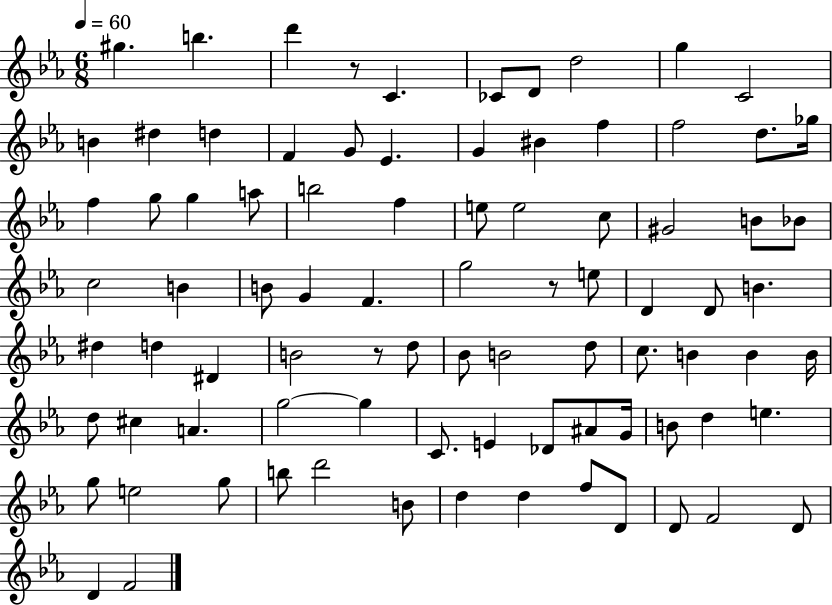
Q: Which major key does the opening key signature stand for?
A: Eb major